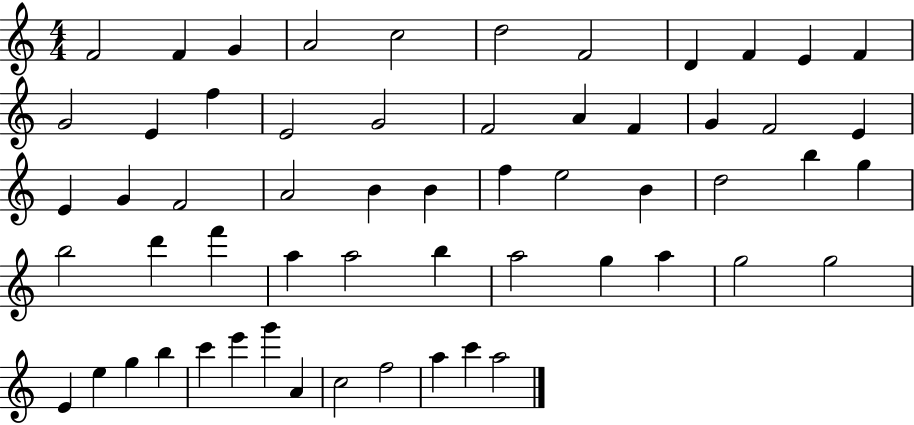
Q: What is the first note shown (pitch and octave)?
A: F4